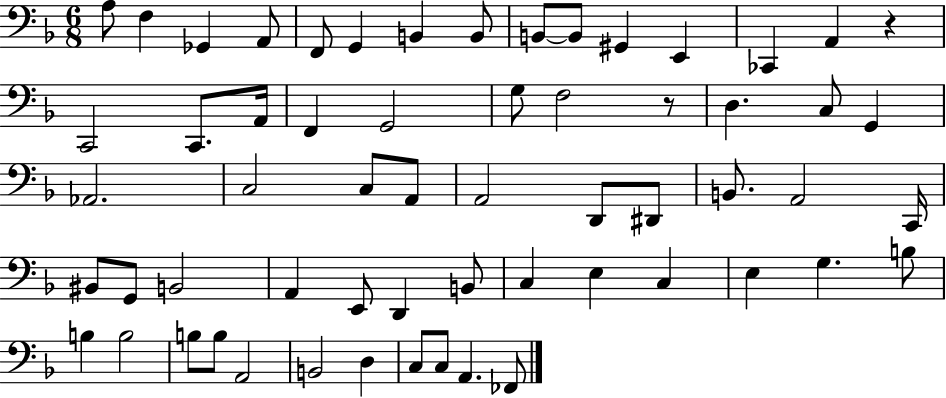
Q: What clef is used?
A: bass